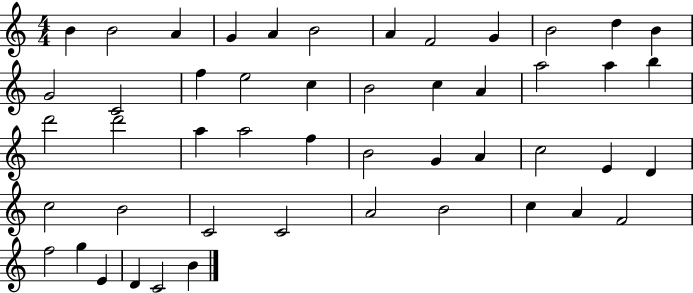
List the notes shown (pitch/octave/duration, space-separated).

B4/q B4/h A4/q G4/q A4/q B4/h A4/q F4/h G4/q B4/h D5/q B4/q G4/h C4/h F5/q E5/h C5/q B4/h C5/q A4/q A5/h A5/q B5/q D6/h D6/h A5/q A5/h F5/q B4/h G4/q A4/q C5/h E4/q D4/q C5/h B4/h C4/h C4/h A4/h B4/h C5/q A4/q F4/h F5/h G5/q E4/q D4/q C4/h B4/q